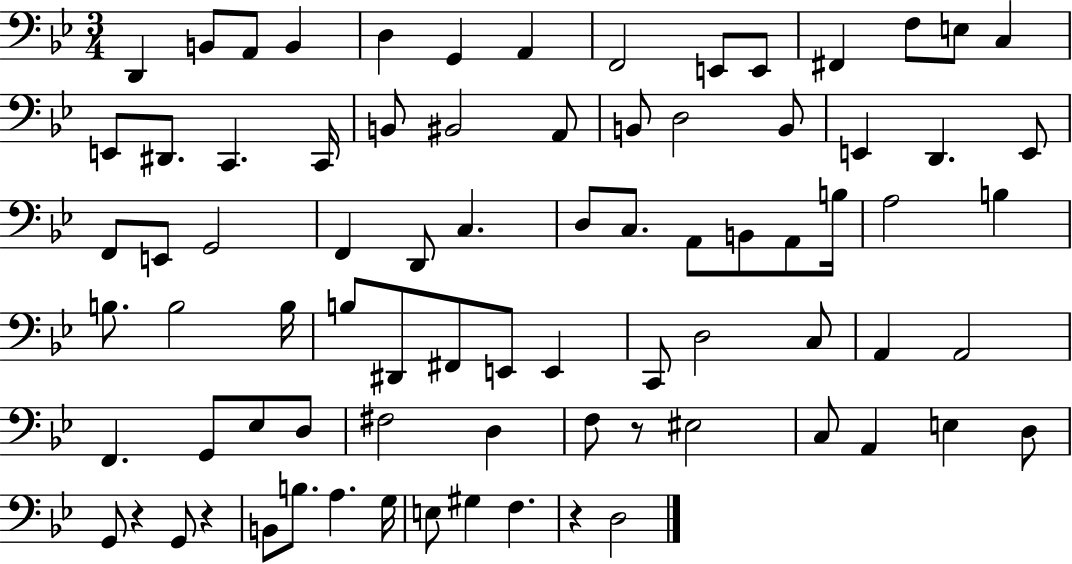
D2/q B2/e A2/e B2/q D3/q G2/q A2/q F2/h E2/e E2/e F#2/q F3/e E3/e C3/q E2/e D#2/e. C2/q. C2/s B2/e B#2/h A2/e B2/e D3/h B2/e E2/q D2/q. E2/e F2/e E2/e G2/h F2/q D2/e C3/q. D3/e C3/e. A2/e B2/e A2/e B3/s A3/h B3/q B3/e. B3/h B3/s B3/e D#2/e F#2/e E2/e E2/q C2/e D3/h C3/e A2/q A2/h F2/q. G2/e Eb3/e D3/e F#3/h D3/q F3/e R/e E#3/h C3/e A2/q E3/q D3/e G2/e R/q G2/e R/q B2/e B3/e. A3/q. G3/s E3/e G#3/q F3/q. R/q D3/h